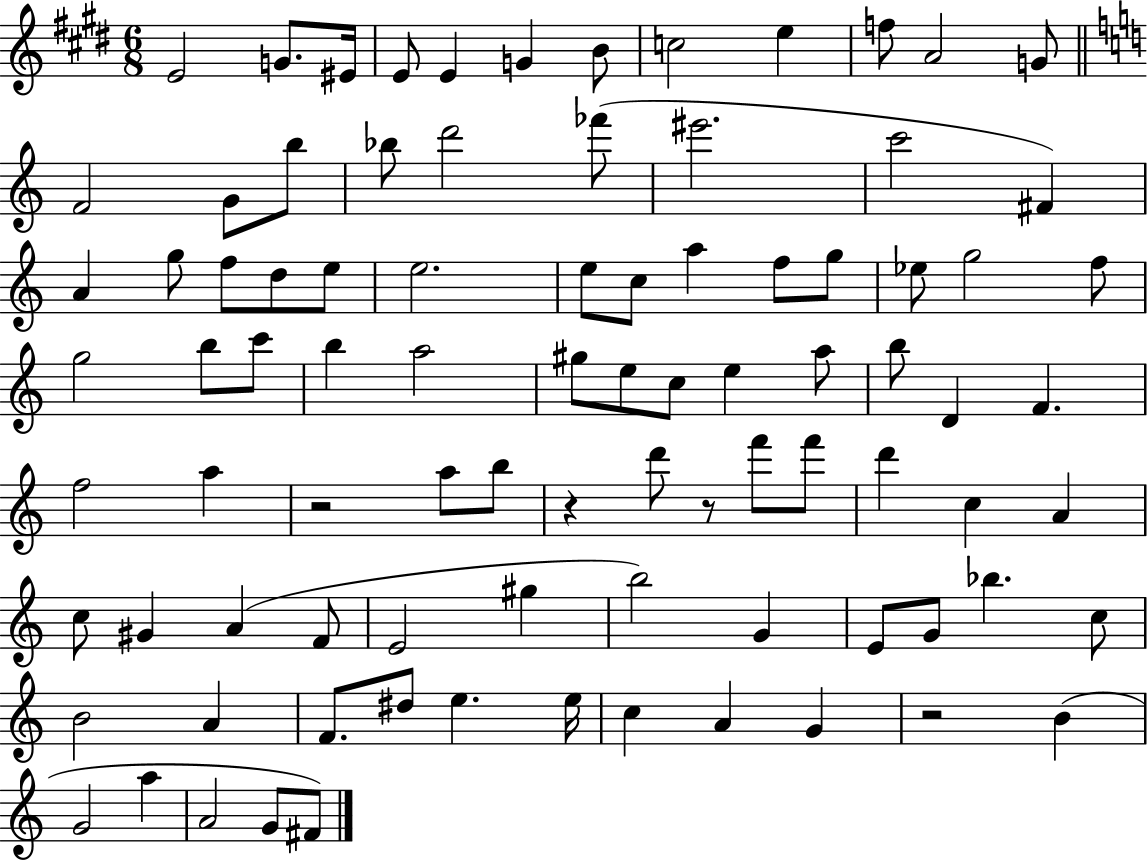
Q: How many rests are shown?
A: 4